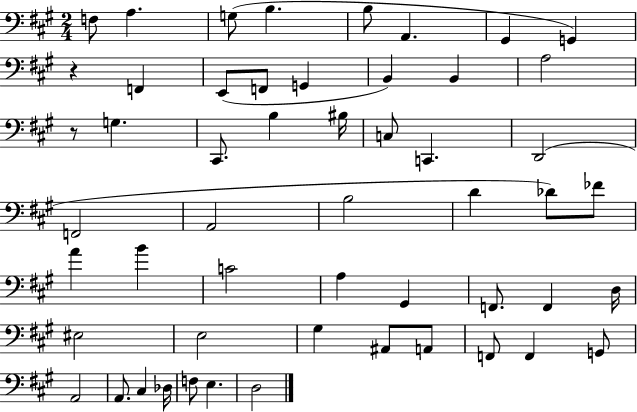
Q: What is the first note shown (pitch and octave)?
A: F3